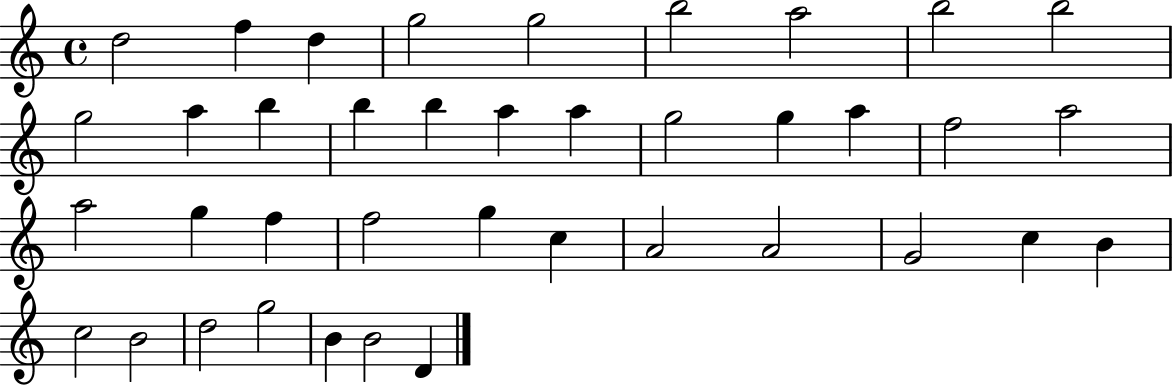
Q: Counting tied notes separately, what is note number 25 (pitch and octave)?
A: F5